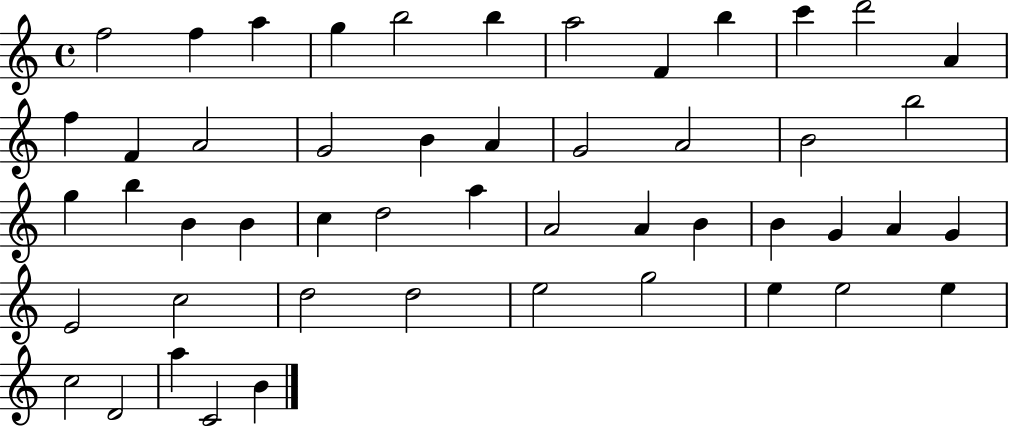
X:1
T:
M:C
L:1/8
K:C
f4 f2 a2 | g2 b4 b2 | a4 F2 b2 | c'2 d'4 A2 |
f2 F2 A4 | G4 B2 A2 | G4 A4 | B4 b4 |
g2 b2 B2 B2 | c2 d4 a2 | A4 A2 B2 | B2 G2 A2 G2 |
E4 c4 | d4 d4 | e4 g4 | e2 e4 e2 |
c4 D4 | a2 C4 B2 |]